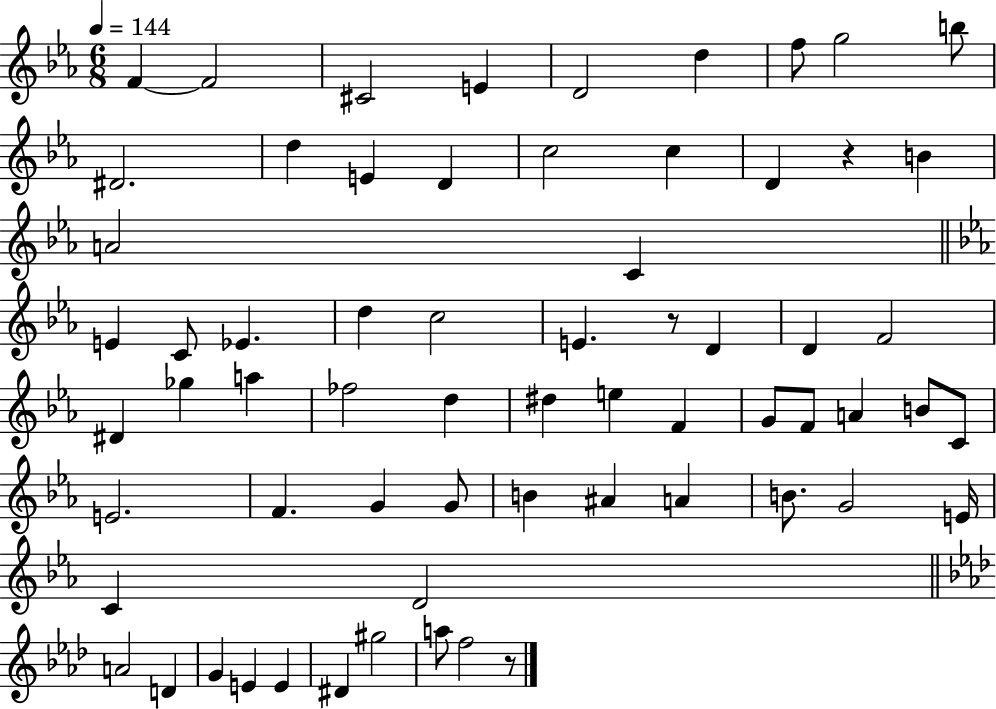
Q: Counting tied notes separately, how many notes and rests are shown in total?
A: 65